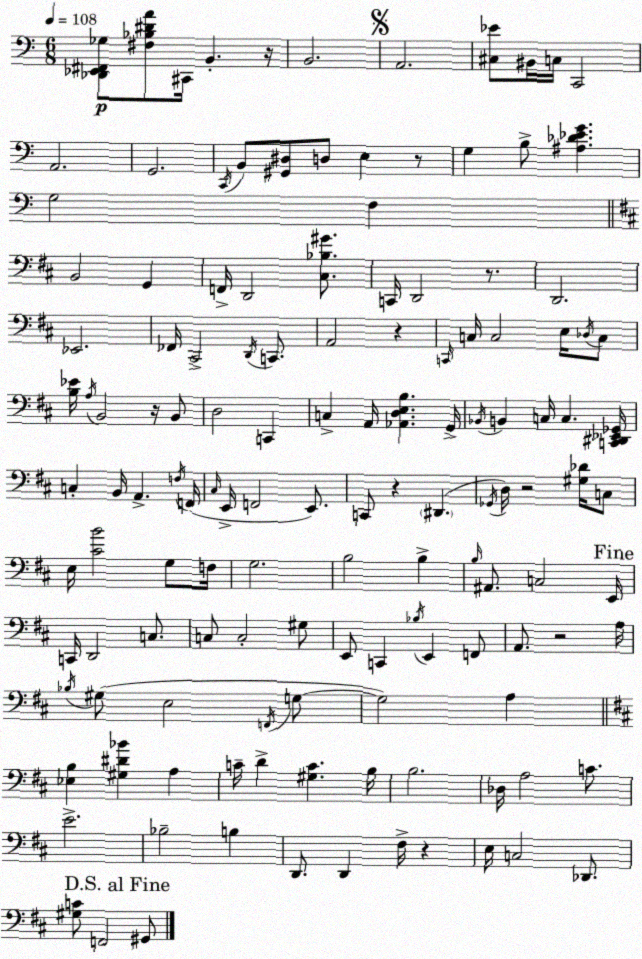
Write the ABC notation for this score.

X:1
T:
M:6/8
L:1/8
Q:1/4=108
K:C clef=bass
!p![_D,,_E,,^F,,_G,] [^F,_B,^DA] ^C,,/2 .=B,,3 z/2 | B,,6 !segno!| A,,6 | [^C,_E] ^B,,/2 =C,/2 =C,,4 |
A,,6 | G,,6 | {/C,,/2} B,, [^G,,^D,] =D, E,2 z | G,2 !accent!B, [^A,_D_EG]3 |
G,4 F,2 ||
K:D clef=bass
B,,4 G,,2 | !accent!=F,,/2 D,,4 [C,_B,^G]3/2 | =C,,/2 D,,4 z3/2 | D,,6 |
_E,,6 | _F,,/2 !accent!C,,4 {/D,,/2} =C,,3/2 | A,,4 z2 | {=C,,/2} =C,/2 =C,4 E,/2 {/_D,/2} =C, |
[B,_E]/2 {/A,/2} B,,4 z/2 B,, | D,4 =C,,2 | !accent!=C,2 A,,/2 [_A,,D,E,B,]3 !accent!G,,/2 | {/_B,,/2} =B,,2 =C,/2 =C,3 [=C,,^D,,_E,,_G,,]/2 |
.=C,2 B,,/2 !accent!A,,3 {/=F,/2} (=F,,/2 | {C,/2} !accent!E,,/2 =F,,4 E,,3/2) | =C,, z2 (^D,,3 | {/_G,,/2} D,/2) z4 [^G,_D]/2 =C, |
E,/2 [CB]4 G, =F,/2 | G,6 | B,4 !accent!B,2 | {B,/2} ^A,,3/2 =C,4 E,,/2 "^Fine"|
=C,,/2 D,,4 =C,3/2 | =C, .=C,4 ^G, | E,, =C,,2 {/_B,/2} E,,2 =F,, | A,,3/2 z4 A,/2 |
{/_B,/2} (^G, E,4 {/=F,,/2} =G,- | G,4) A,2 ||
K:D clef=bass
[_E,B,]2 [^G,^D_B]2 A,2 | !tenuto!=C/2 !accent!D2 [^G,=C]3 B,/2 | B,6 | _D,/2 A,4 =C3/2 |
!accent!E6 | !tenuto!_B,4 =B,2 | D,,3/2 D,,2 !accent!F,/2 z2 | E,/2 =C,4 _D,,3/2 |
[^G,=C] =F,,4 ^G,, "^D.S. al Fine"|]